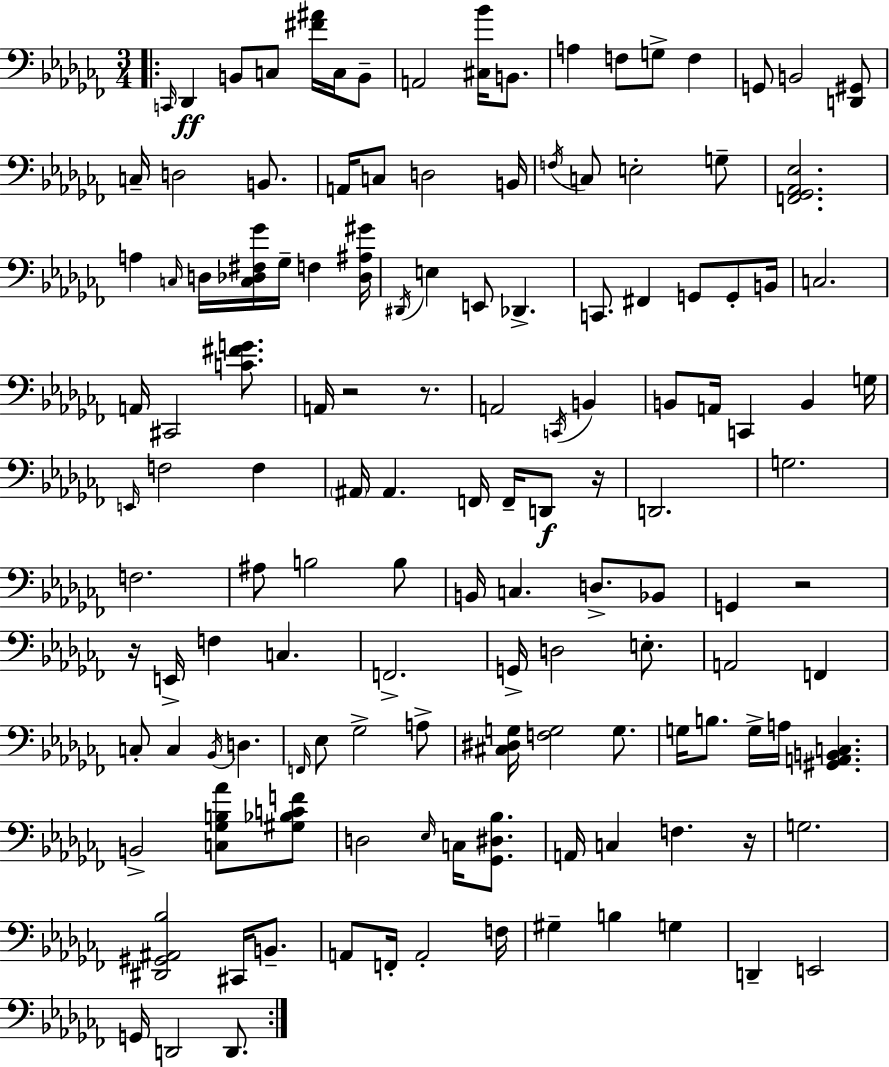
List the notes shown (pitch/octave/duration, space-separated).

{C2/s} Db2/q B2/e C3/e [F#4,A#4]/s C3/s B2/e A2/h [C#3,Bb4]/s B2/e. A3/q F3/e G3/e F3/q G2/e B2/h [D2,G#2]/e C3/s D3/h B2/e. A2/s C3/e D3/h B2/s {F3/s} C3/e E3/h G3/e [F2,Gb2,Ab2,Eb3]/h. A3/q {C3/s} D3/s [C3,Db3,F#3,Gb4]/s Gb3/s F3/q [Db3,A#3,G#4]/s {D#2/s} E3/q E2/e Db2/q. C2/e. F#2/q G2/e G2/e B2/s C3/h. A2/s C#2/h [C4,F#4,G4]/e. A2/s R/h R/e. A2/h {C2/s} B2/q B2/e A2/s C2/q B2/q G3/s {E2/s} F3/h F3/q A#2/s A#2/q. F2/s F2/s D2/e R/s D2/h. G3/h. F3/h. A#3/e B3/h B3/e B2/s C3/q. D3/e. Bb2/e G2/q R/h R/s E2/s F3/q C3/q. F2/h. G2/s D3/h E3/e. A2/h F2/q C3/e C3/q {Bb2/s} D3/q. {F2/s} Eb3/e Gb3/h A3/e [C#3,D#3,G3]/s [F3,G3]/h G3/e. G3/s B3/e. G3/s A3/s [G#2,A2,B2,C3]/q. B2/h [C3,Gb3,B3,Ab4]/e [G#3,Bb3,C4,F4]/e D3/h {Eb3/s} C3/s [Gb2,D#3,Bb3]/e. A2/s C3/q F3/q. R/s G3/h. [D#2,G#2,A#2,Bb3]/h C#2/s B2/e. A2/e F2/s A2/h F3/s G#3/q B3/q G3/q D2/q E2/h G2/s D2/h D2/e.